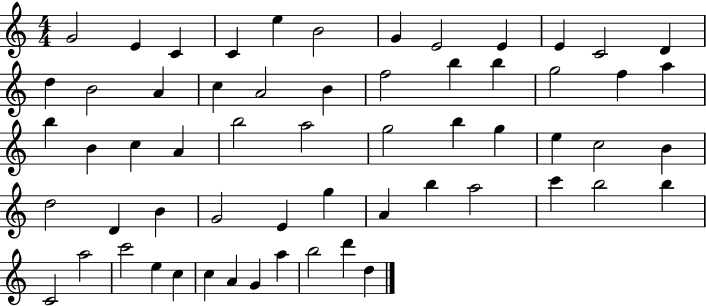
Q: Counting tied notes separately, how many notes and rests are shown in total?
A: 60